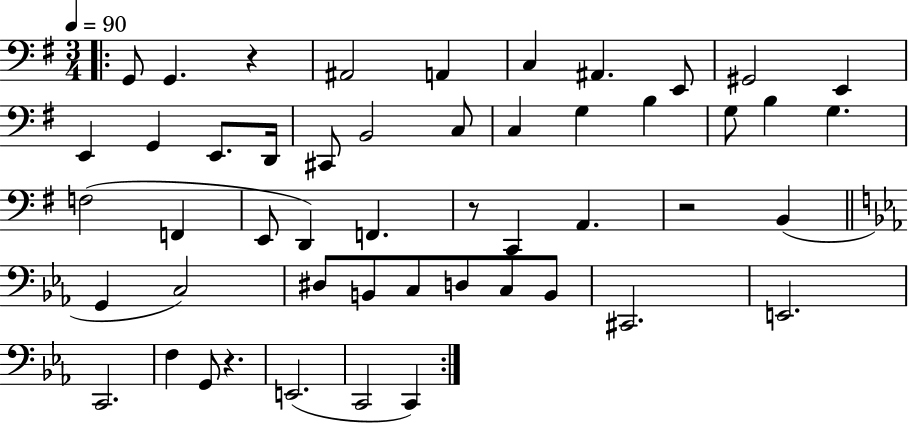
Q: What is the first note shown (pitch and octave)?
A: G2